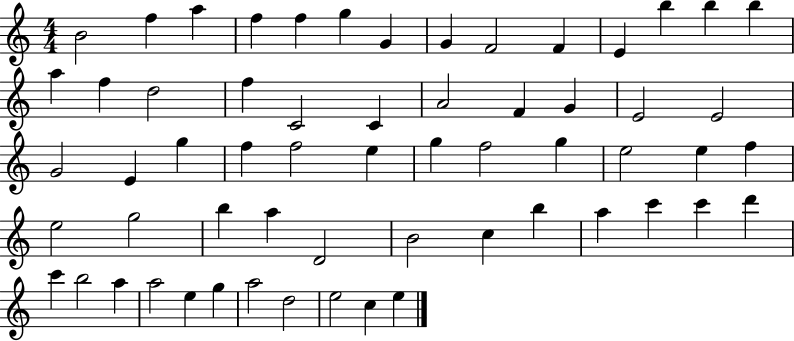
{
  \clef treble
  \numericTimeSignature
  \time 4/4
  \key c \major
  b'2 f''4 a''4 | f''4 f''4 g''4 g'4 | g'4 f'2 f'4 | e'4 b''4 b''4 b''4 | \break a''4 f''4 d''2 | f''4 c'2 c'4 | a'2 f'4 g'4 | e'2 e'2 | \break g'2 e'4 g''4 | f''4 f''2 e''4 | g''4 f''2 g''4 | e''2 e''4 f''4 | \break e''2 g''2 | b''4 a''4 d'2 | b'2 c''4 b''4 | a''4 c'''4 c'''4 d'''4 | \break c'''4 b''2 a''4 | a''2 e''4 g''4 | a''2 d''2 | e''2 c''4 e''4 | \break \bar "|."
}